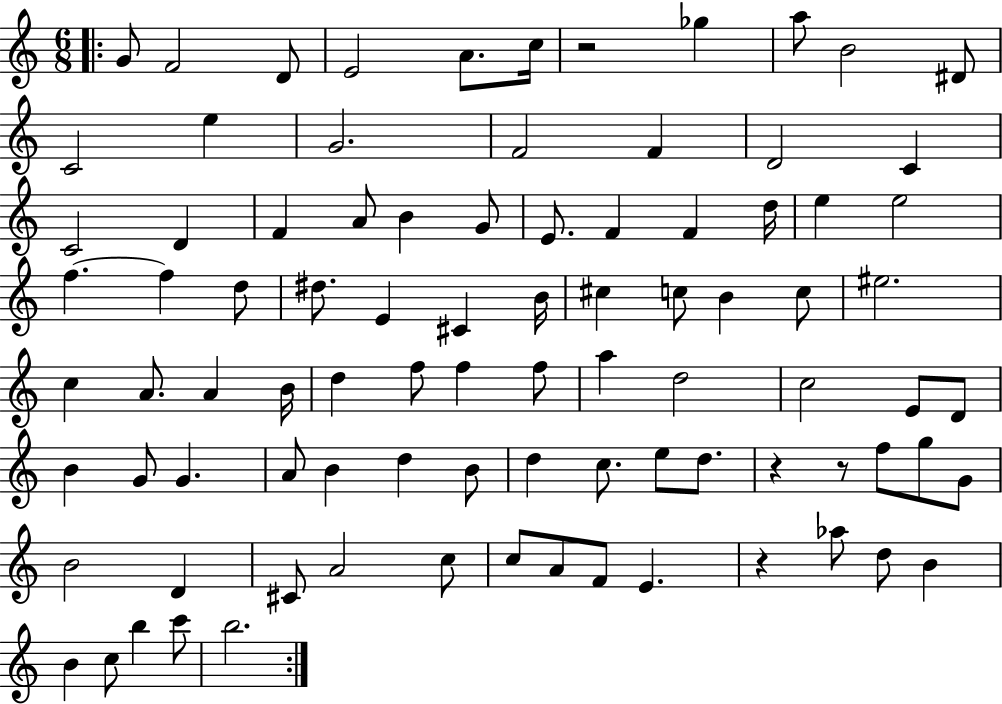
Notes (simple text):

G4/e F4/h D4/e E4/h A4/e. C5/s R/h Gb5/q A5/e B4/h D#4/e C4/h E5/q G4/h. F4/h F4/q D4/h C4/q C4/h D4/q F4/q A4/e B4/q G4/e E4/e. F4/q F4/q D5/s E5/q E5/h F5/q. F5/q D5/e D#5/e. E4/q C#4/q B4/s C#5/q C5/e B4/q C5/e E#5/h. C5/q A4/e. A4/q B4/s D5/q F5/e F5/q F5/e A5/q D5/h C5/h E4/e D4/e B4/q G4/e G4/q. A4/e B4/q D5/q B4/e D5/q C5/e. E5/e D5/e. R/q R/e F5/e G5/e G4/e B4/h D4/q C#4/e A4/h C5/e C5/e A4/e F4/e E4/q. R/q Ab5/e D5/e B4/q B4/q C5/e B5/q C6/e B5/h.